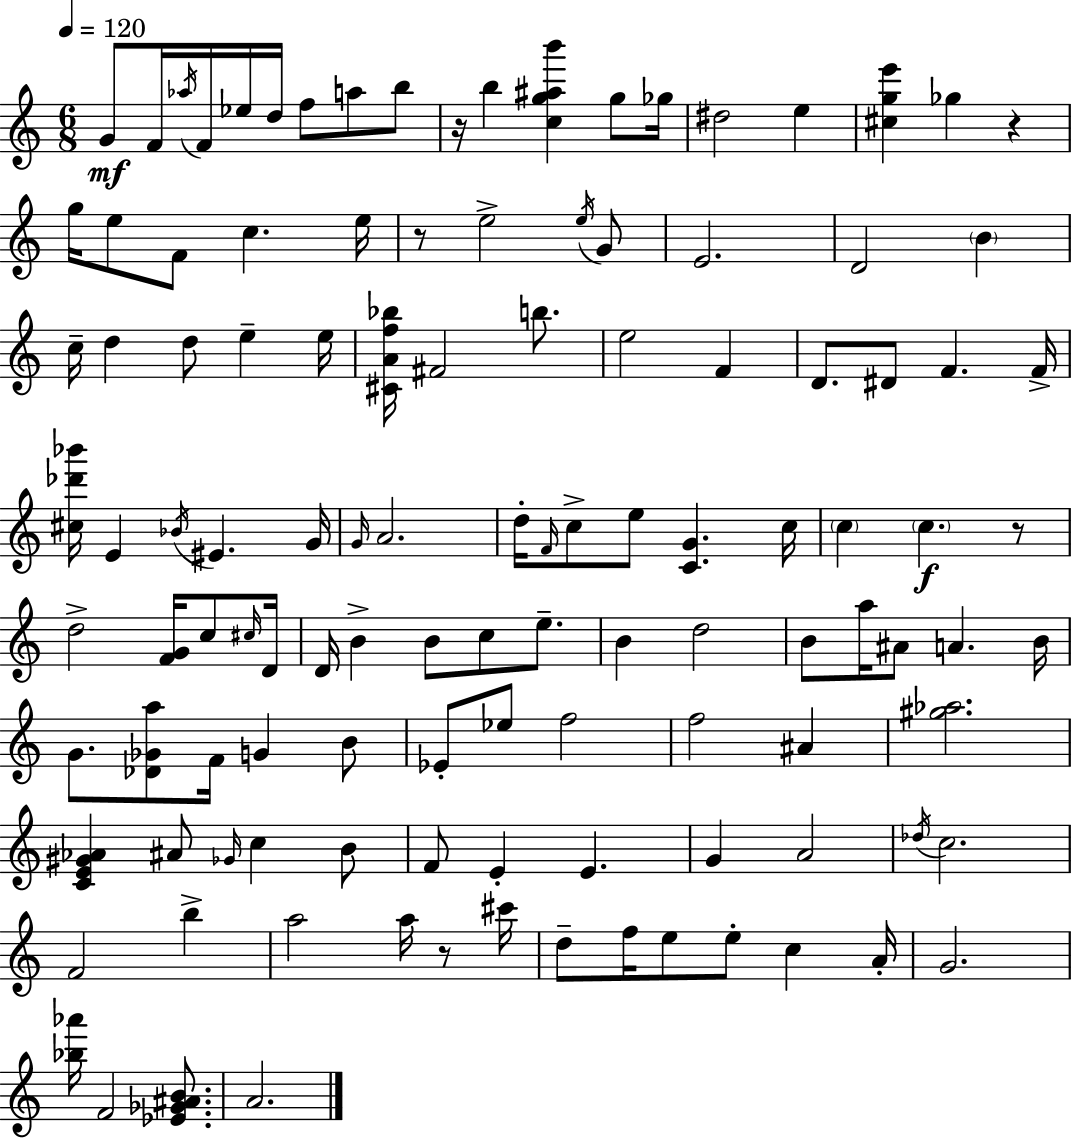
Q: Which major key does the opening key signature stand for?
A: C major